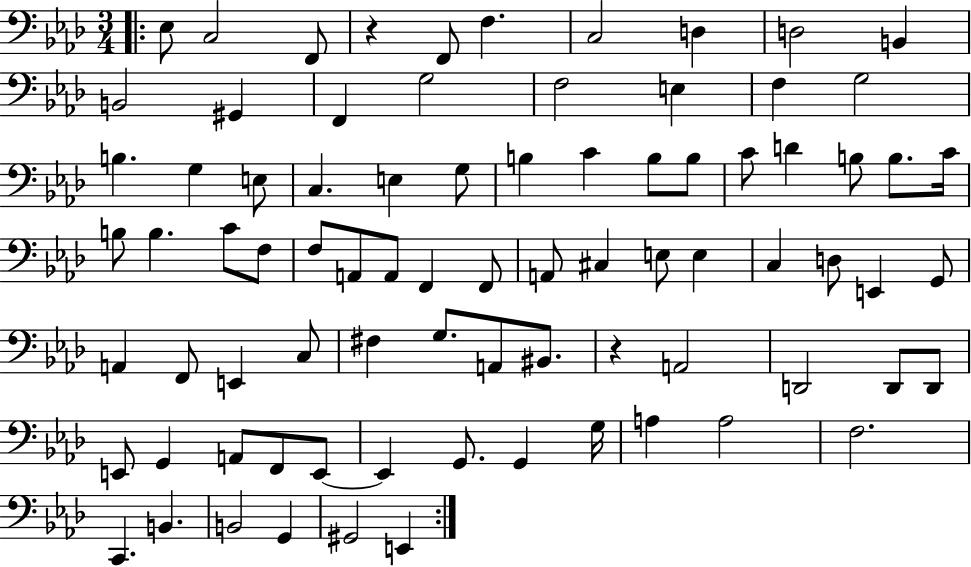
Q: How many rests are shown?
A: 2